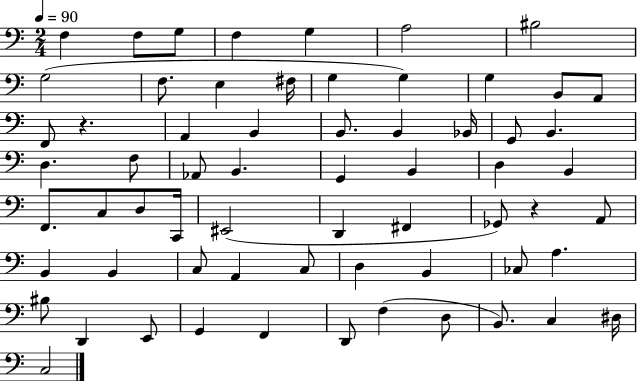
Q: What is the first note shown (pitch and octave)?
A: F3